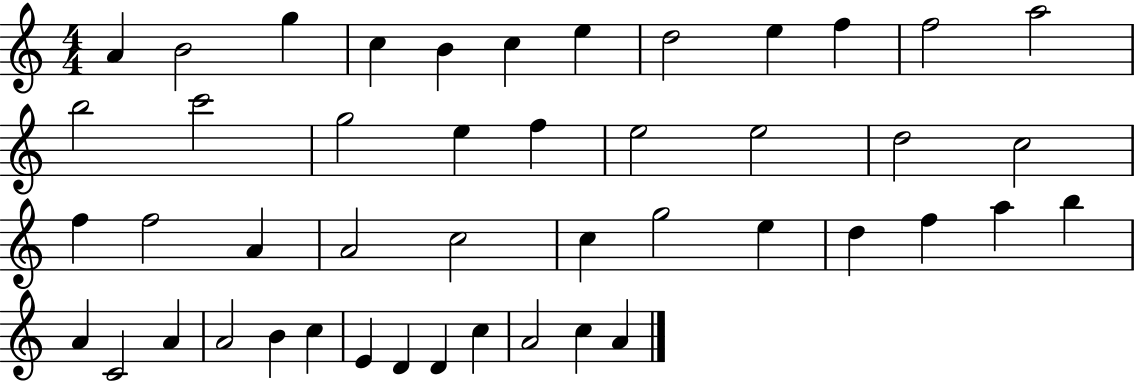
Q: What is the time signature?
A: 4/4